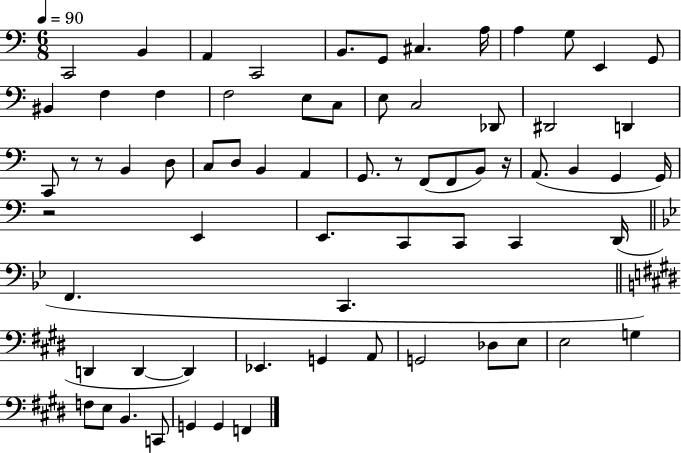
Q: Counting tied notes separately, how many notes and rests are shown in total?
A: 69